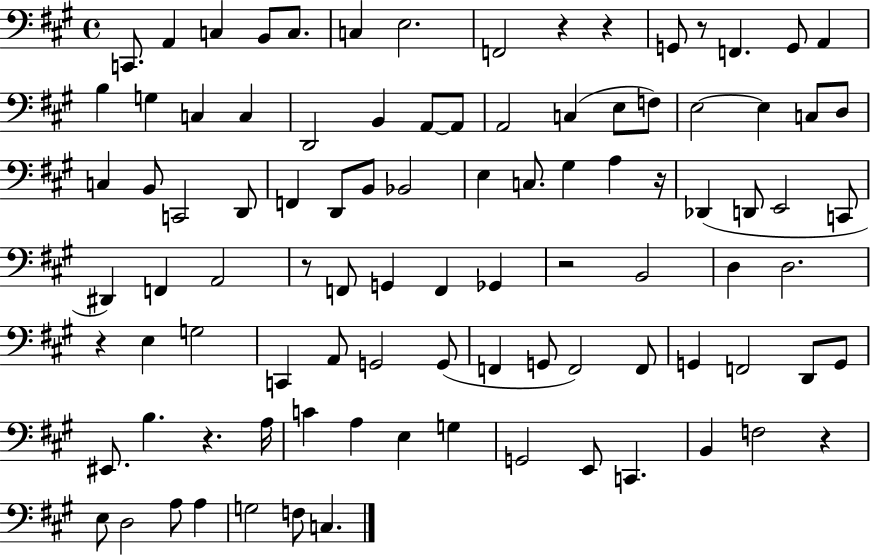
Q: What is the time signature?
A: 4/4